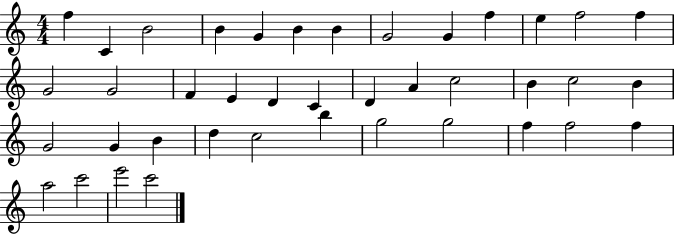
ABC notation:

X:1
T:
M:4/4
L:1/8
K:C
f2 C2 B4 | B2 G2 B2 B2 | G4 G2 f2 | e2 f4 f2 |
G4 G4 | F2 E2 D2 C2 | D2 A2 c4 | B2 c4 B2 |
G4 G2 B2 | d2 c4 b2 | g4 g4 | f2 f4 f2 |
a4 c'4 | e'4 c'4 |]